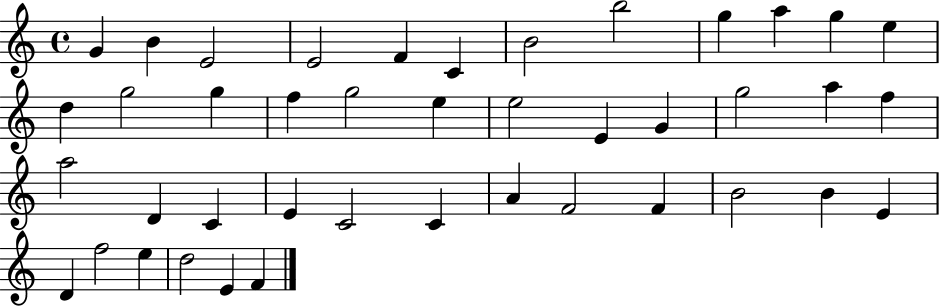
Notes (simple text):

G4/q B4/q E4/h E4/h F4/q C4/q B4/h B5/h G5/q A5/q G5/q E5/q D5/q G5/h G5/q F5/q G5/h E5/q E5/h E4/q G4/q G5/h A5/q F5/q A5/h D4/q C4/q E4/q C4/h C4/q A4/q F4/h F4/q B4/h B4/q E4/q D4/q F5/h E5/q D5/h E4/q F4/q